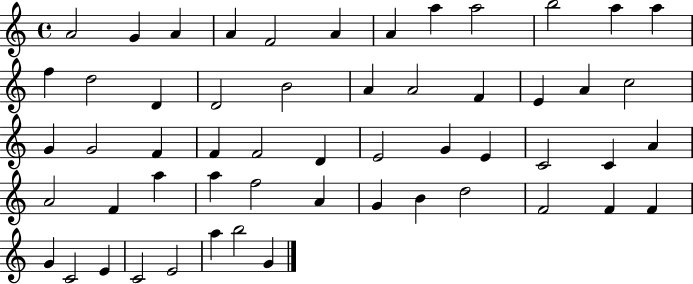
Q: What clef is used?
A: treble